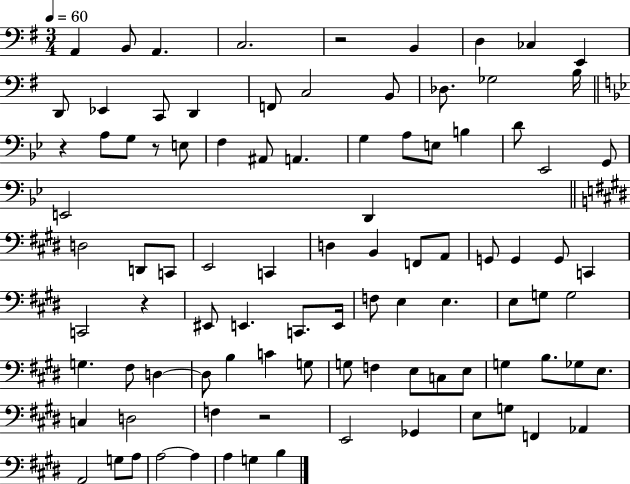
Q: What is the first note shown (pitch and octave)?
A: A2